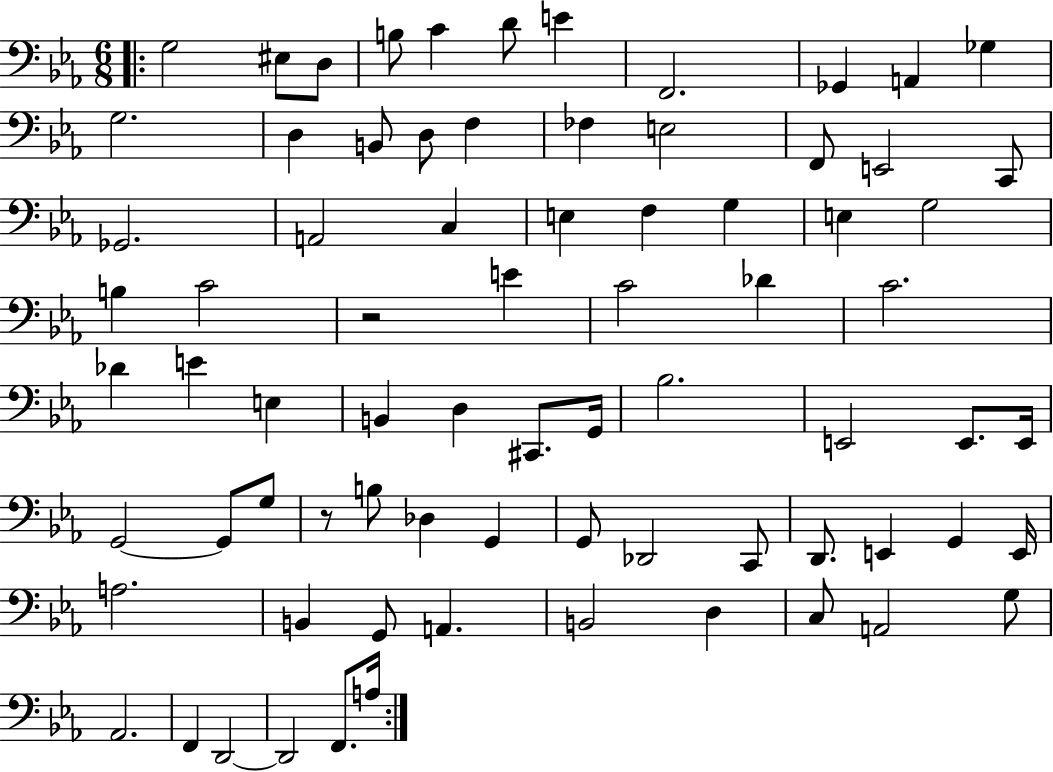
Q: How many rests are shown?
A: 2